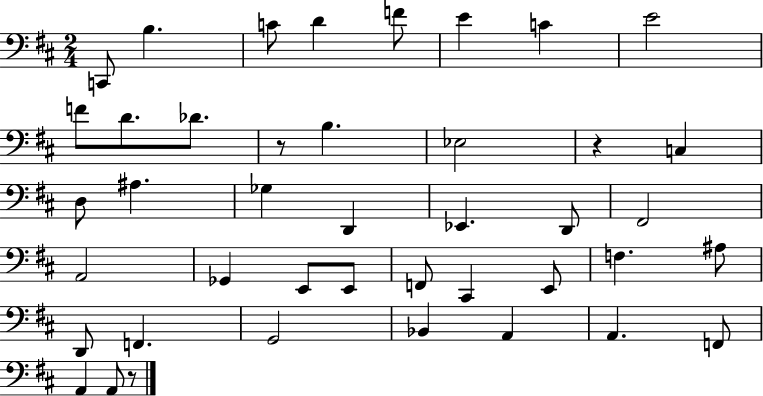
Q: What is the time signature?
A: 2/4